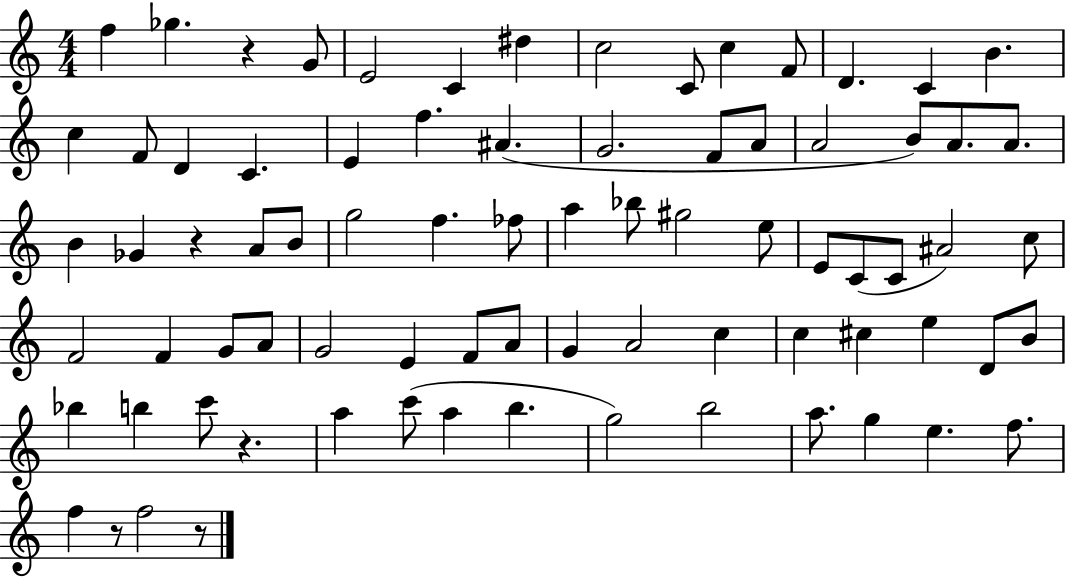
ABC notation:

X:1
T:
M:4/4
L:1/8
K:C
f2 _g3 z2 =G | E4 C2 ^d2 | c4 C c2 F | D3 C2 B3 |
c2 F D2 C3 | E2 f3 (^A3 | G6 F A | A4 B) A3/2 A3/2 |
B2 _G2 z2 A B | g4 f3 _f | a2 _b ^g4 e | E (C C ^A4) c |
F4 F2 G A | G4 E2 F A | G2 A4 c2 | c2 ^c2 e2 D B |
_b2 =b2 c' z3 | a2 (c' a2 b3 | g4) b4 | a3/2 g2 e3 f3/2 |
f2 z f4 z |]